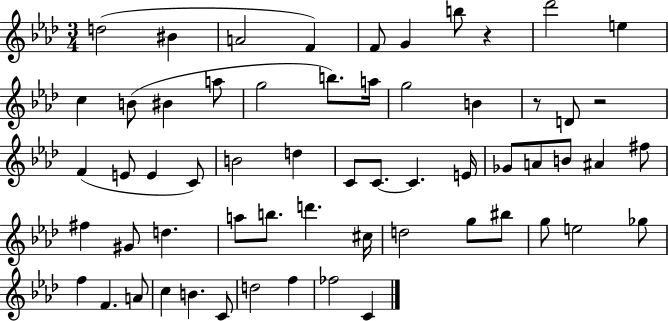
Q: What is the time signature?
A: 3/4